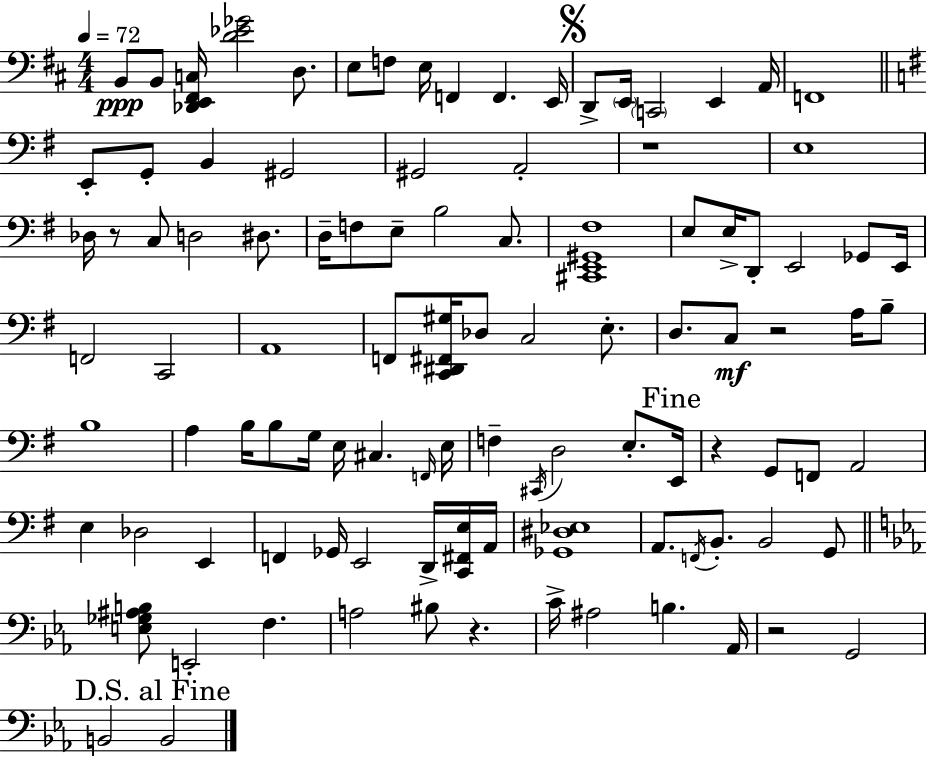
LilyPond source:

{
  \clef bass
  \numericTimeSignature
  \time 4/4
  \key d \major
  \tempo 4 = 72
  b,8\ppp b,8 <des, e, fis, c>16 <d' ees' ges'>2 d8. | e8 f8 e16 f,4 f,4. e,16 | \mark \markup { \musicglyph "scripts.segno" } d,8-> \parenthesize e,16 \parenthesize c,2 e,4 a,16 | f,1 | \break \bar "||" \break \key g \major e,8-. g,8-. b,4 gis,2 | gis,2 a,2-. | r1 | e1 | \break des16 r8 c8 d2 dis8. | d16-- f8 e8-- b2 c8. | <cis, e, gis, fis>1 | e8 e16-> d,8-. e,2 ges,8 e,16 | \break f,2 c,2 | a,1 | f,8 <c, dis, fis, gis>16 des8 c2 e8.-. | d8. c8\mf r2 a16 b8-- | \break b1 | a4 b16 b8 g16 e16 cis4. \grace { f,16 } e16 | f4-- \acciaccatura { cis,16 } d2 e8.-. e,16 | \once \override Score.RehearsalMark.break-visibility = #begin-of-line-invisible \once \override Score.RehearsalMark.self-alignment-X = #RIGHT \mark "Fine" r4 g,8 f,8 a,2 | \break e4 des2 e,4 | f,4 ges,16 e,2 d,16-> <c, fis, e>16 a,16 | <ges, dis ees>1 | a,8. \acciaccatura { f,16 } b,8.-. b,2 g,8 | \break \bar "||" \break \key c \minor <e ges ais b>8 e,2-. f4. | a2 bis8 r4. | c'16-> ais2 b4. aes,16 | r2 g,2 | \break b,2 b,2 | \once \override Score.RehearsalMark.break-visibility = #begin-of-line-invisible \once \override Score.RehearsalMark.self-alignment-X = #RIGHT \mark "D.S. al Fine" \bar "|."
}